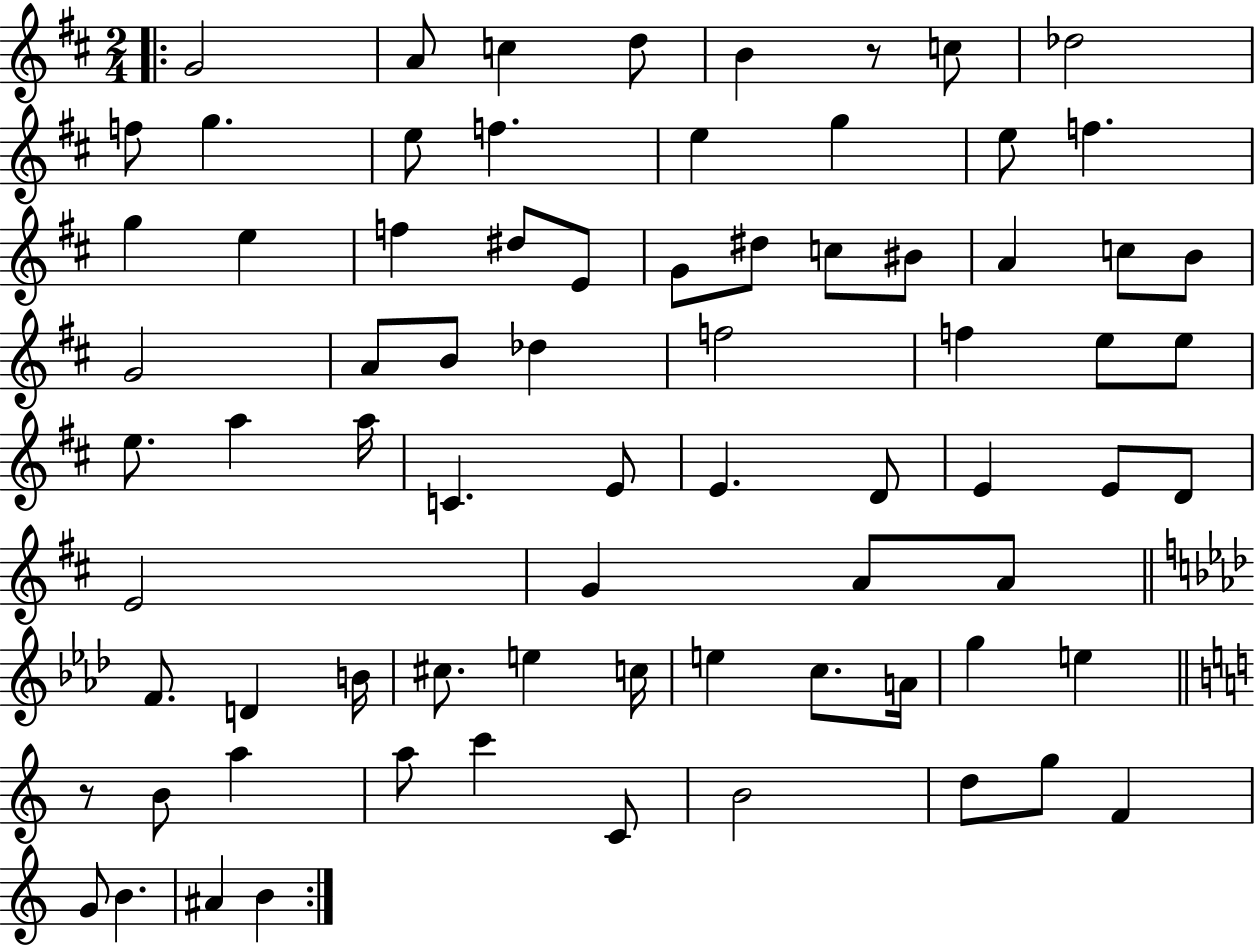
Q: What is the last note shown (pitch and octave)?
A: B4